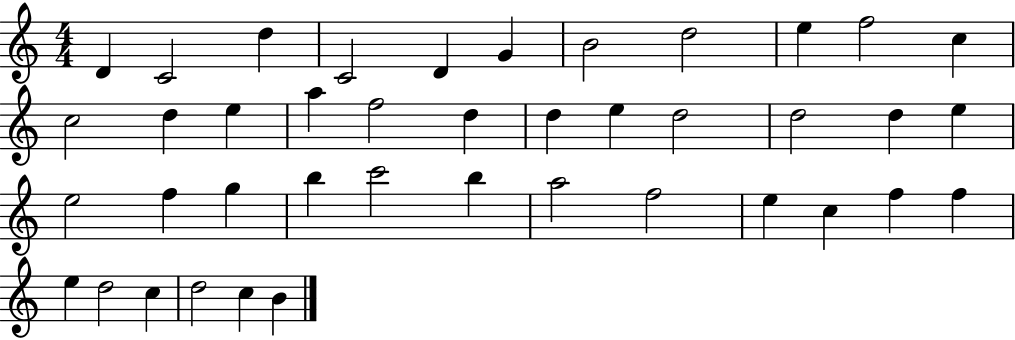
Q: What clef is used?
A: treble